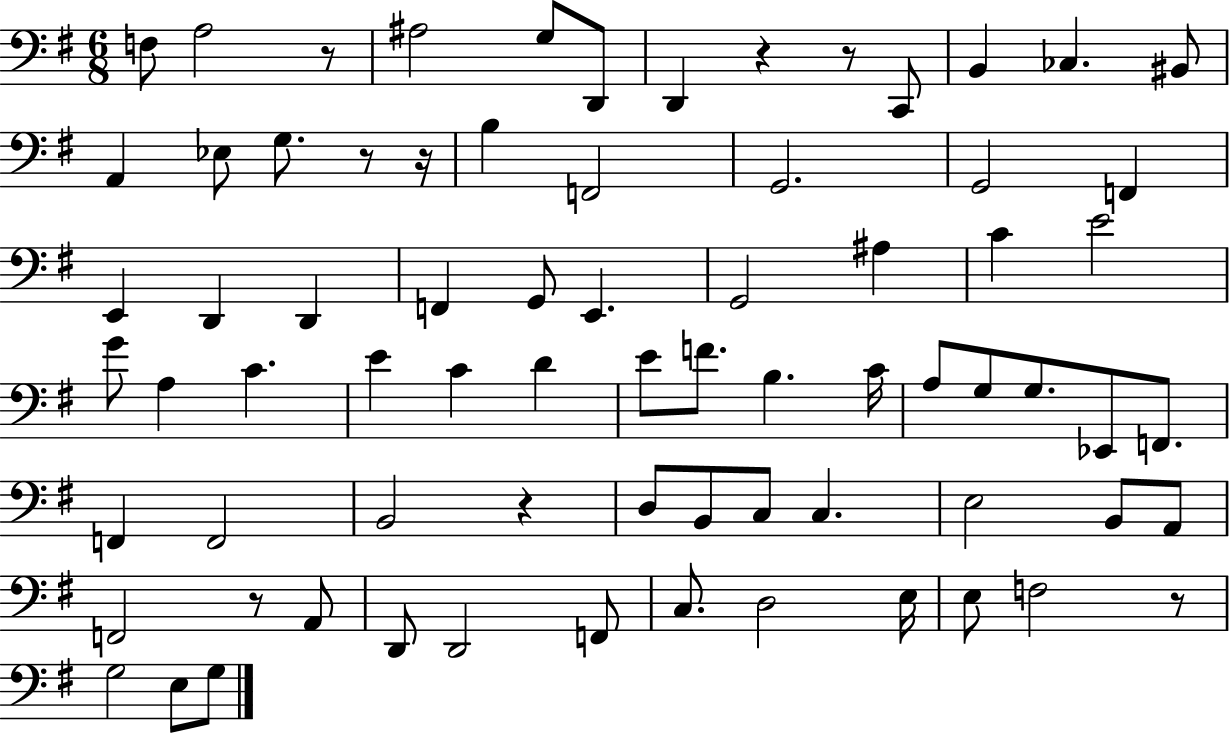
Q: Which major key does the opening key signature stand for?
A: G major